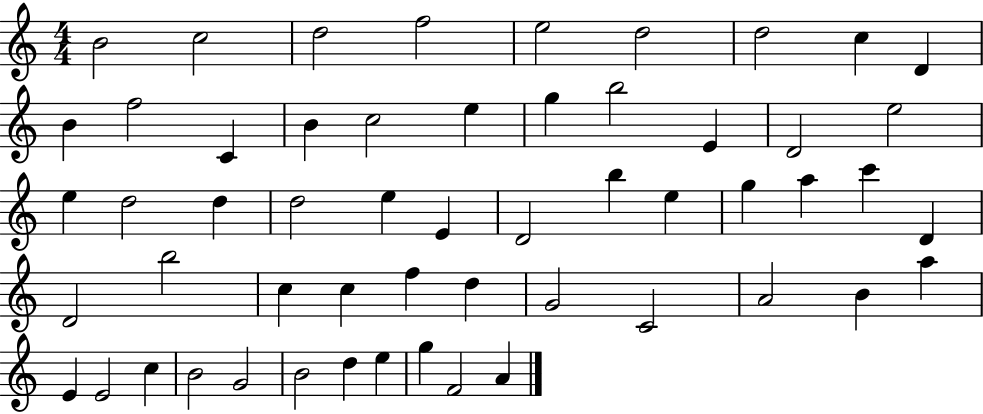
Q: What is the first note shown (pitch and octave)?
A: B4